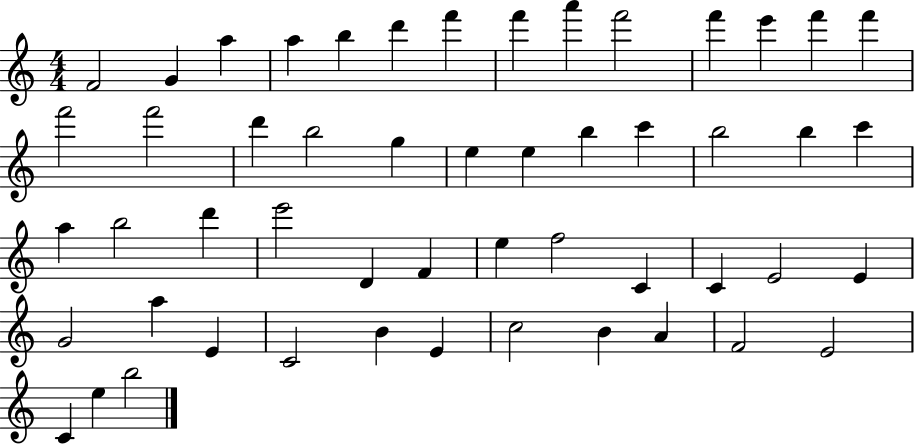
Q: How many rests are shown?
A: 0